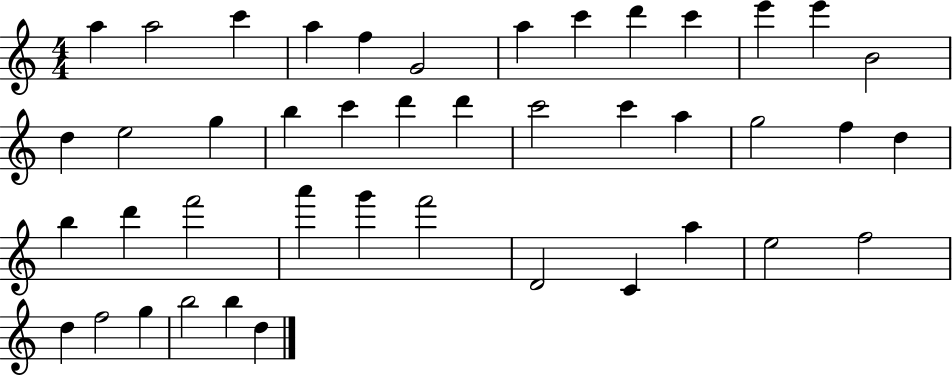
{
  \clef treble
  \numericTimeSignature
  \time 4/4
  \key c \major
  a''4 a''2 c'''4 | a''4 f''4 g'2 | a''4 c'''4 d'''4 c'''4 | e'''4 e'''4 b'2 | \break d''4 e''2 g''4 | b''4 c'''4 d'''4 d'''4 | c'''2 c'''4 a''4 | g''2 f''4 d''4 | \break b''4 d'''4 f'''2 | a'''4 g'''4 f'''2 | d'2 c'4 a''4 | e''2 f''2 | \break d''4 f''2 g''4 | b''2 b''4 d''4 | \bar "|."
}